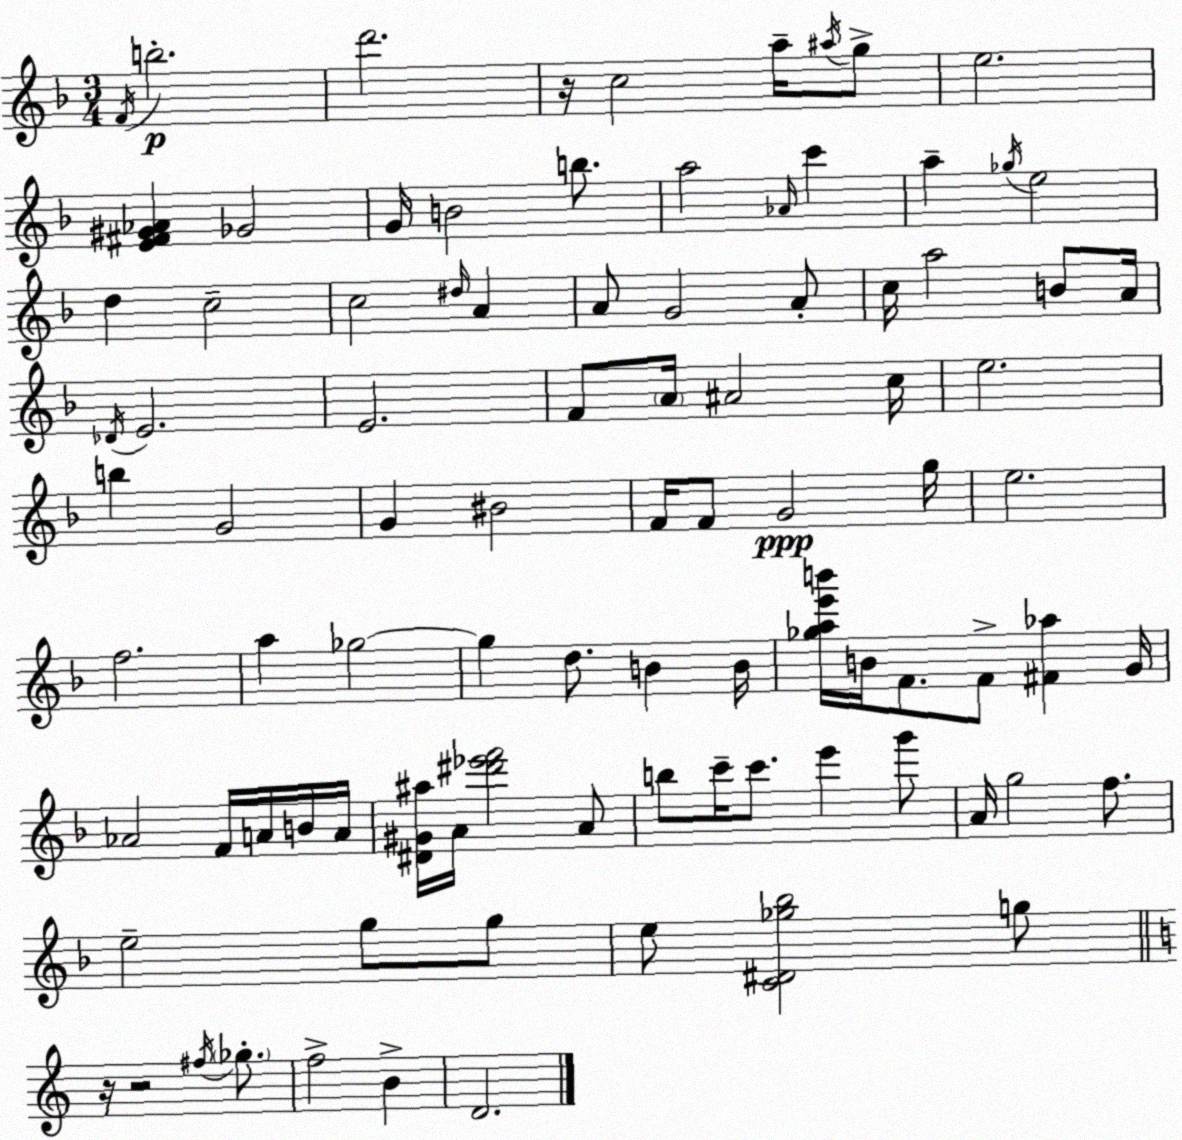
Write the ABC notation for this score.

X:1
T:
M:3/4
L:1/8
K:Dm
{/F/2} !p!.=b6 | d'6 | z/2 c4 !tenuto!a/2 {/^a/2} !accent!g | e6 |
[E^F^G_A]2 _G4 | G/2 =B4 =b3/2 | a4 {_A/2} c'2 | !tenuto!a2 {/_g/2} e4 |
d2 !tenuto!c4 | c4 {^d/2} A2 | A G4 .A | c/2 a4 =B A/2 |
{/_D/2} E6 | E6 | F A/2 ^A4 c/2 | e6 |
=b2 G4 | G2 ^B4 | F/2 F !ppp!G4 g/2 | e6 |
f6 | a2 _g4- | _g2 d3/2 =B2 =B/2 | [_gae'=b']/2 =B/2 F3/2 !accent!F [^F_a]2 =G/2 |
_A4 F/2 =A/2 =B/2 =A/2 | [^D^G^a]/2 =A/2 [^d'_e'f']4 =A | =b !tenuto!c'/2 c'3/2 e'2 g' | A/2 g4 f3/2 |
!tenuto!e4 g g | e [C^D_gb]4 =g ||
K:C
z/2 z4 {/^f/2} ._g3/2 | !accent!f4 !accent!B2 | D6 |]